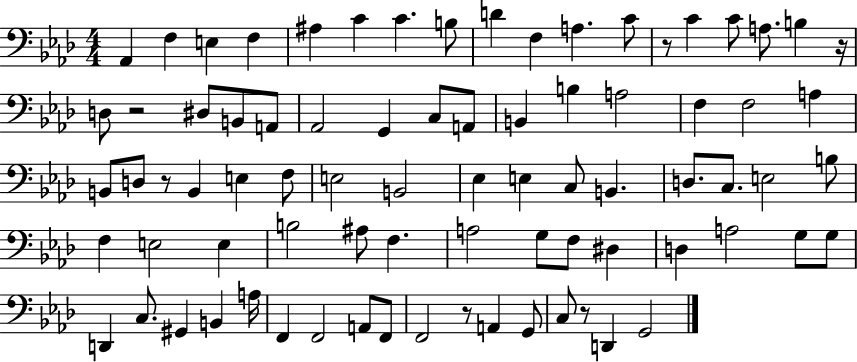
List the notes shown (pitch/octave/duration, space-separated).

Ab2/q F3/q E3/q F3/q A#3/q C4/q C4/q. B3/e D4/q F3/q A3/q. C4/e R/e C4/q C4/e A3/e. B3/q R/s D3/e R/h D#3/e B2/e A2/e Ab2/h G2/q C3/e A2/e B2/q B3/q A3/h F3/q F3/h A3/q B2/e D3/e R/e B2/q E3/q F3/e E3/h B2/h Eb3/q E3/q C3/e B2/q. D3/e. C3/e. E3/h B3/e F3/q E3/h E3/q B3/h A#3/e F3/q. A3/h G3/e F3/e D#3/q D3/q A3/h G3/e G3/e D2/q C3/e. G#2/q B2/q A3/s F2/q F2/h A2/e F2/e F2/h R/e A2/q G2/e C3/e R/e D2/q G2/h